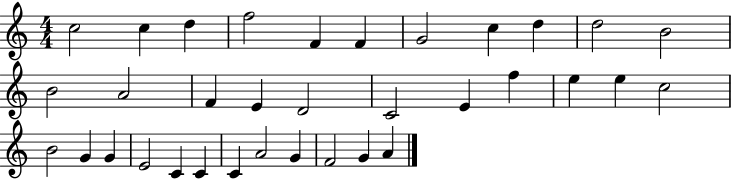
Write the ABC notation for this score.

X:1
T:
M:4/4
L:1/8
K:C
c4 c2 d2 | f4 F2 F2 | G4 c2 d2 | d4 B4 |
B4 A4 | F2 E2 D4 | C4 E2 f2 | e2 e2 c4 |
B4 G2 G2 | E4 C2 C2 | C2 A4 G2 | F4 G2 A2 |]